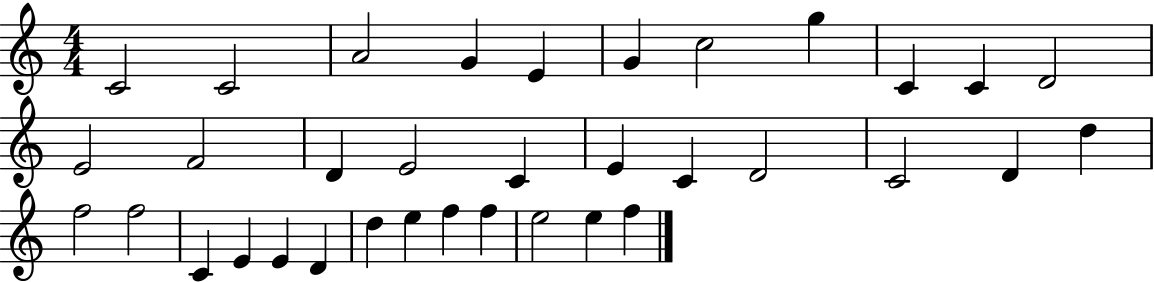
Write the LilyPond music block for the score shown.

{
  \clef treble
  \numericTimeSignature
  \time 4/4
  \key c \major
  c'2 c'2 | a'2 g'4 e'4 | g'4 c''2 g''4 | c'4 c'4 d'2 | \break e'2 f'2 | d'4 e'2 c'4 | e'4 c'4 d'2 | c'2 d'4 d''4 | \break f''2 f''2 | c'4 e'4 e'4 d'4 | d''4 e''4 f''4 f''4 | e''2 e''4 f''4 | \break \bar "|."
}